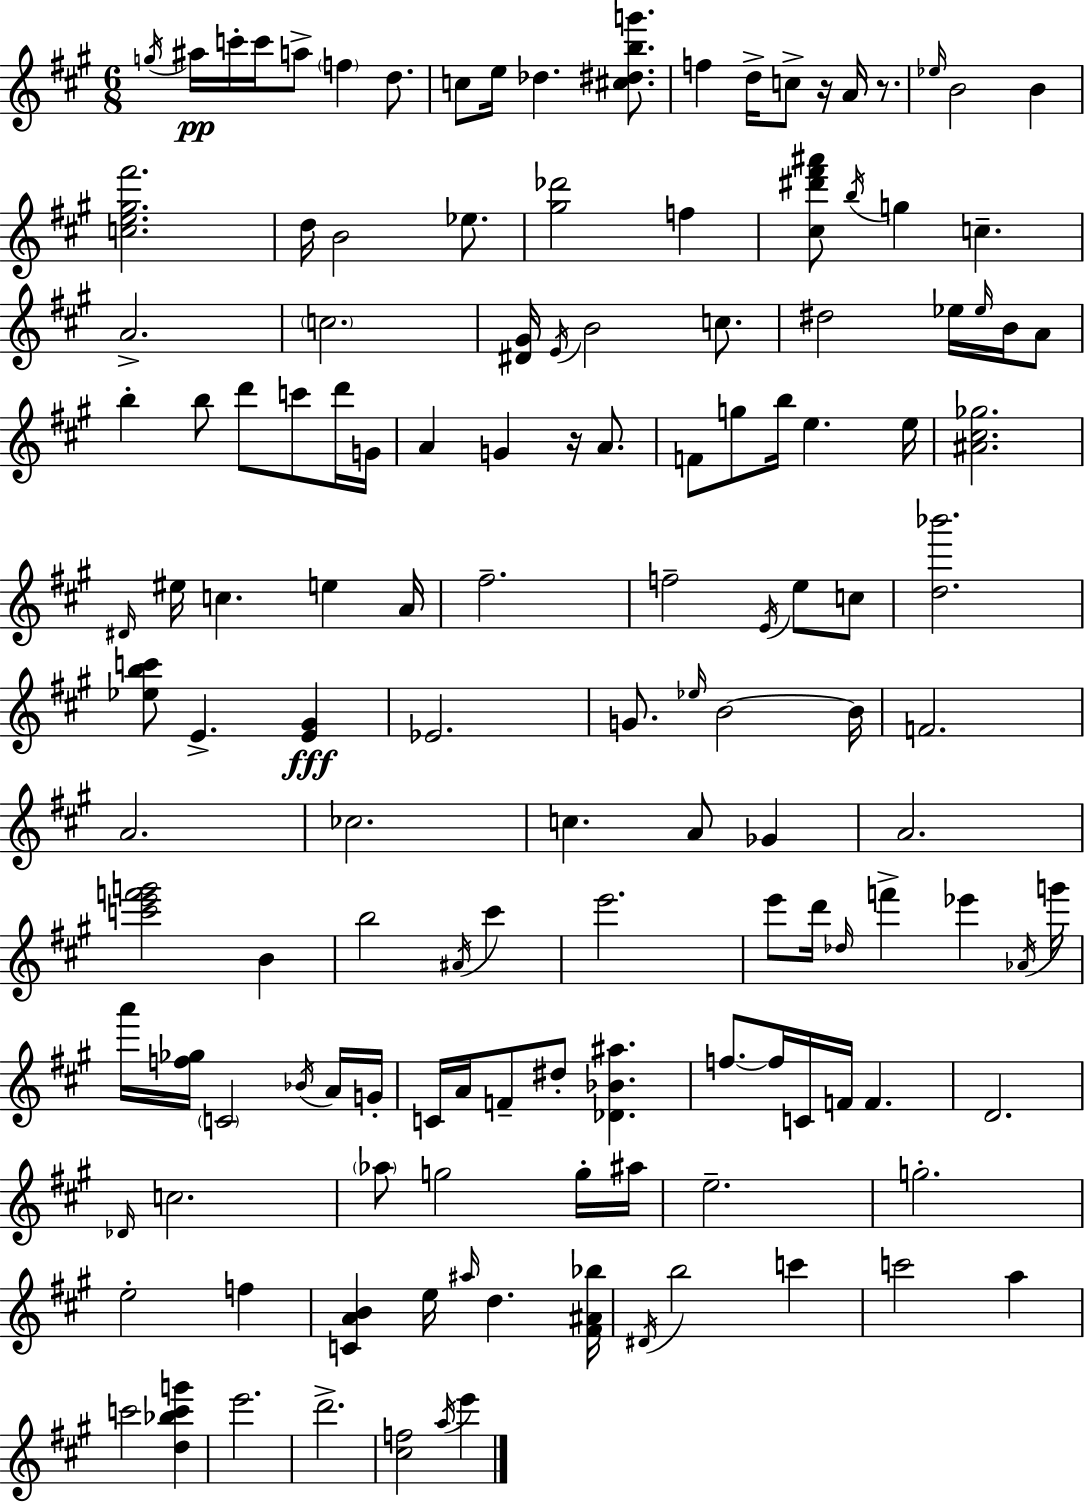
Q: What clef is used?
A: treble